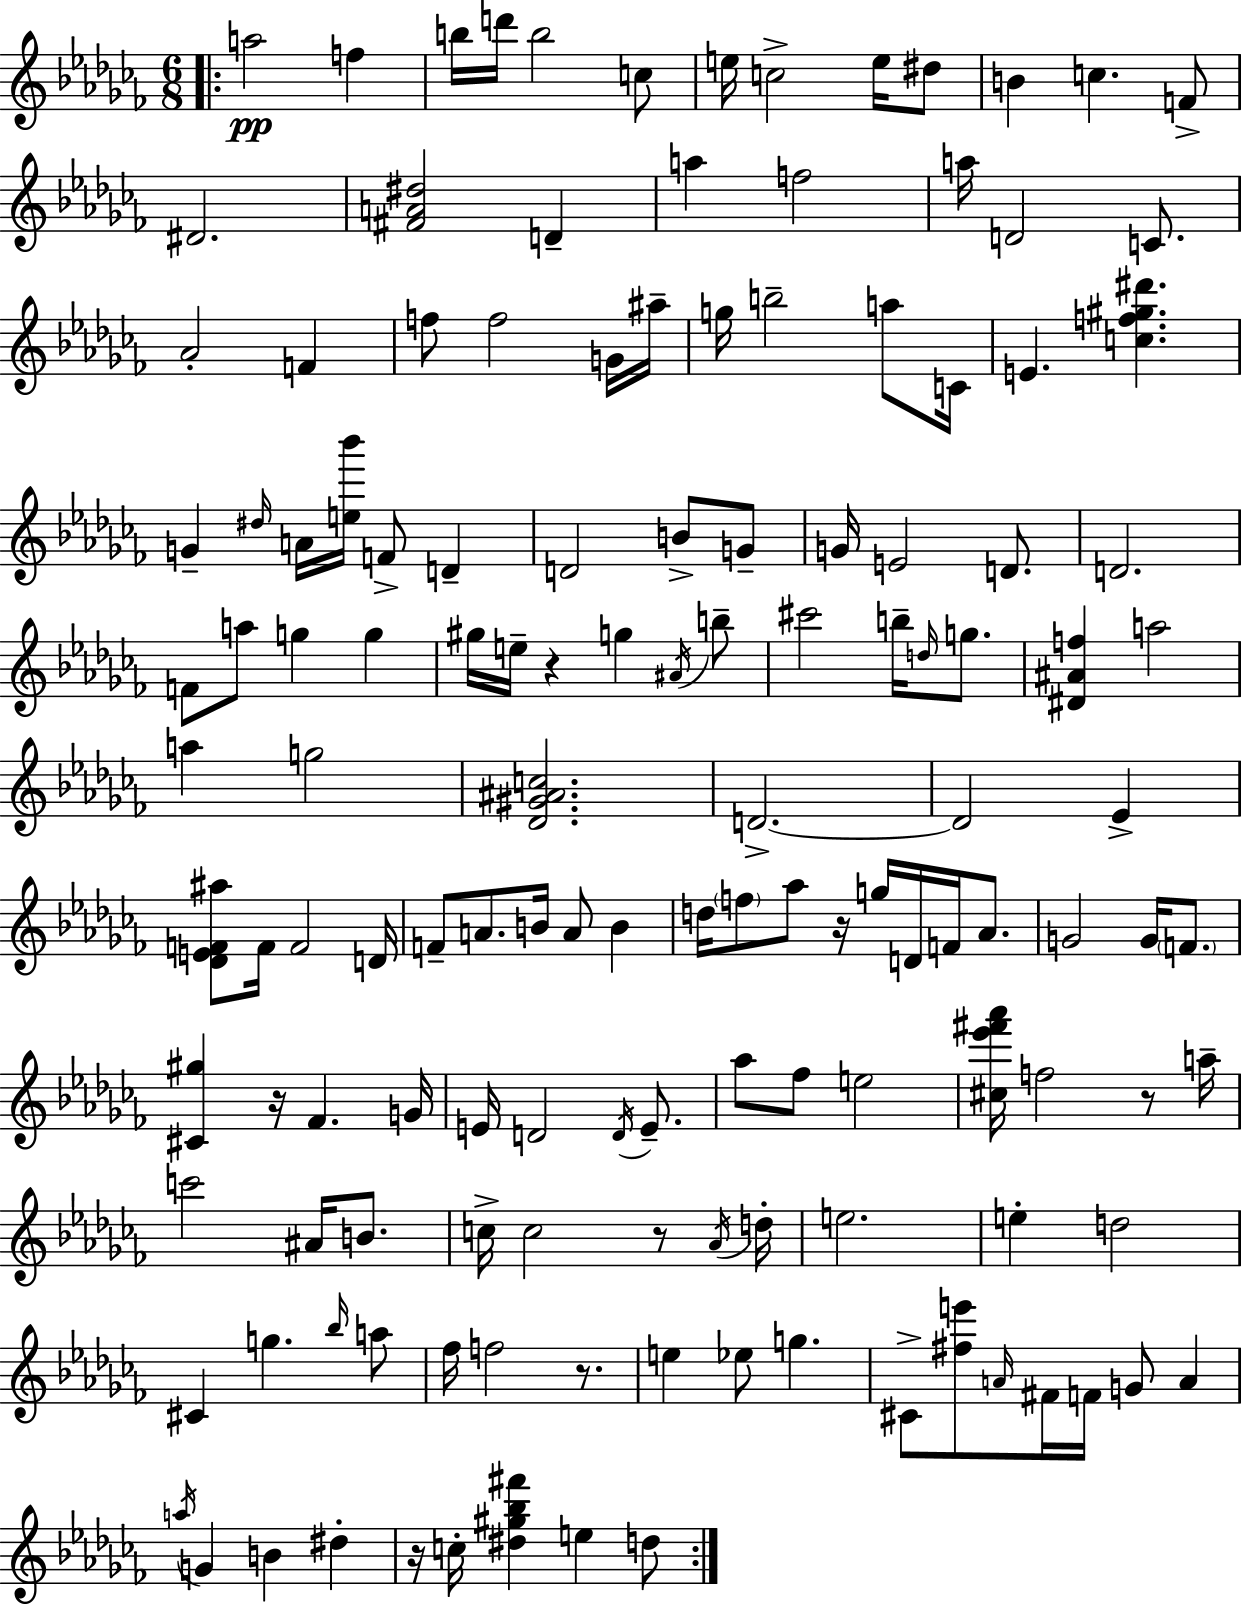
{
  \clef treble
  \numericTimeSignature
  \time 6/8
  \key aes \minor
  \repeat volta 2 { \bar ".|:" a''2\pp f''4 | b''16 d'''16 b''2 c''8 | e''16 c''2-> e''16 dis''8 | b'4 c''4. f'8-> | \break dis'2. | <fis' a' dis''>2 d'4-- | a''4 f''2 | a''16 d'2 c'8. | \break aes'2-. f'4 | f''8 f''2 g'16 ais''16-- | g''16 b''2-- a''8 c'16 | e'4. <c'' f'' gis'' dis'''>4. | \break g'4-- \grace { dis''16 } a'16 <e'' bes'''>16 f'8-> d'4-- | d'2 b'8-> g'8-- | g'16 e'2 d'8. | d'2. | \break f'8 a''8 g''4 g''4 | gis''16 e''16-- r4 g''4 \acciaccatura { ais'16 } b''8-- | cis'''2 b''16-- \grace { d''16 } g''8. | <dis' ais' f''>4 a''2 | \break a''4 g''2 | <des' gis' ais' c''>2. | d'2.->~ | d'2 ees'4-> | \break <des' e' f' ais''>8 f'16 f'2 d'16 | f'8-- a'8. b'16 a'8 b'4 | d''16 \parenthesize f''8 aes''8 r16 g''16 d'16 f'16 aes'8. | g'2 g'16 \parenthesize f'8. | \break <cis' gis''>4 r16 fes'4. g'16 | e'16 d'2 \acciaccatura { d'16 } e'8.-- | aes''8 fes''8 e''2 | <cis'' ees''' fis''' aes'''>16 f''2 r8 a''16-- | \break c'''2 ais'16 b'8. | c''16-> c''2 r8 \acciaccatura { aes'16 } d''16-. | e''2. | e''4-. d''2 | \break cis'4 g''4. \grace { bes''16 } a''8 | fes''16 f''2 r8. | e''4 ees''8 g''4. | cis'8-> <fis'' e'''>8 \grace { a'16 } fis'16 f'16 g'8 a'4 | \break \acciaccatura { a''16 } g'4 b'4 dis''4-. | r16 c''16-. <dis'' gis'' bes'' fis'''>4 e''4 d''8 | }
}